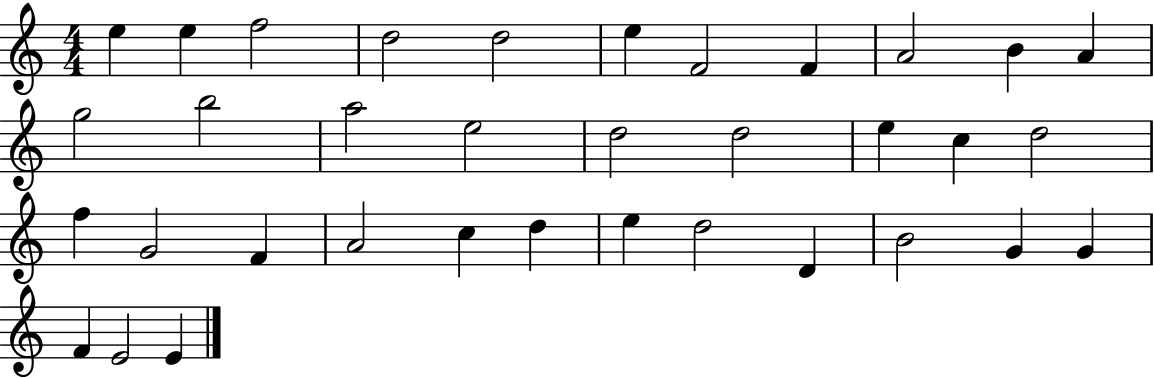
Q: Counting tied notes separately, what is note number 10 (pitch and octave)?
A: B4